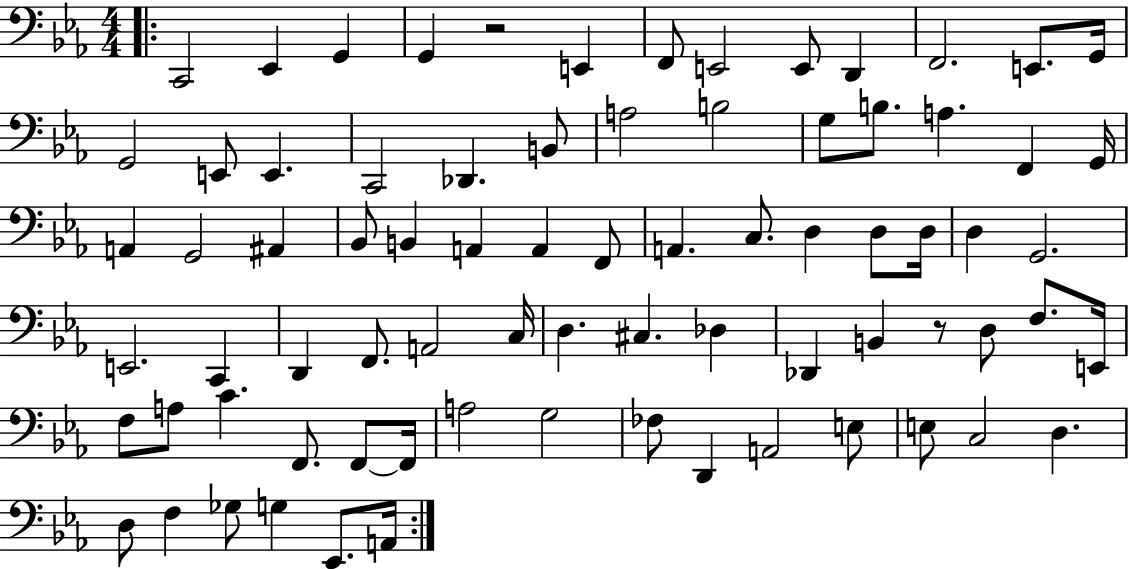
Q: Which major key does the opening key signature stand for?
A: Eb major